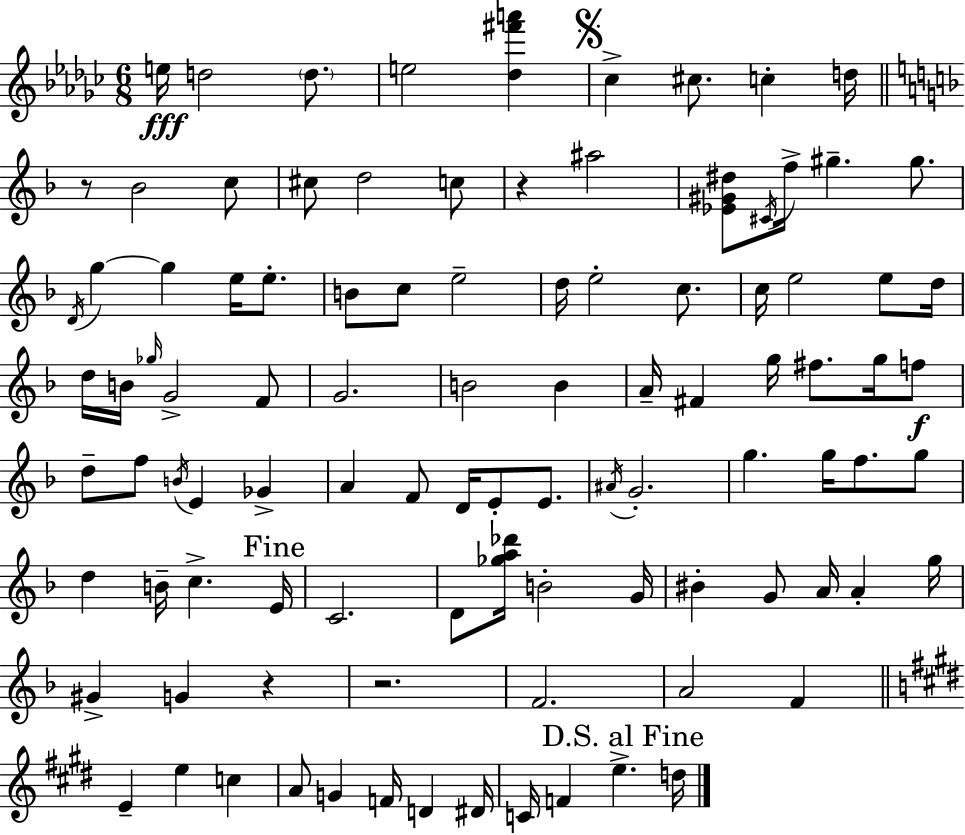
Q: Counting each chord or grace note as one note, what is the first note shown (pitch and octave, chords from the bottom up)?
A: E5